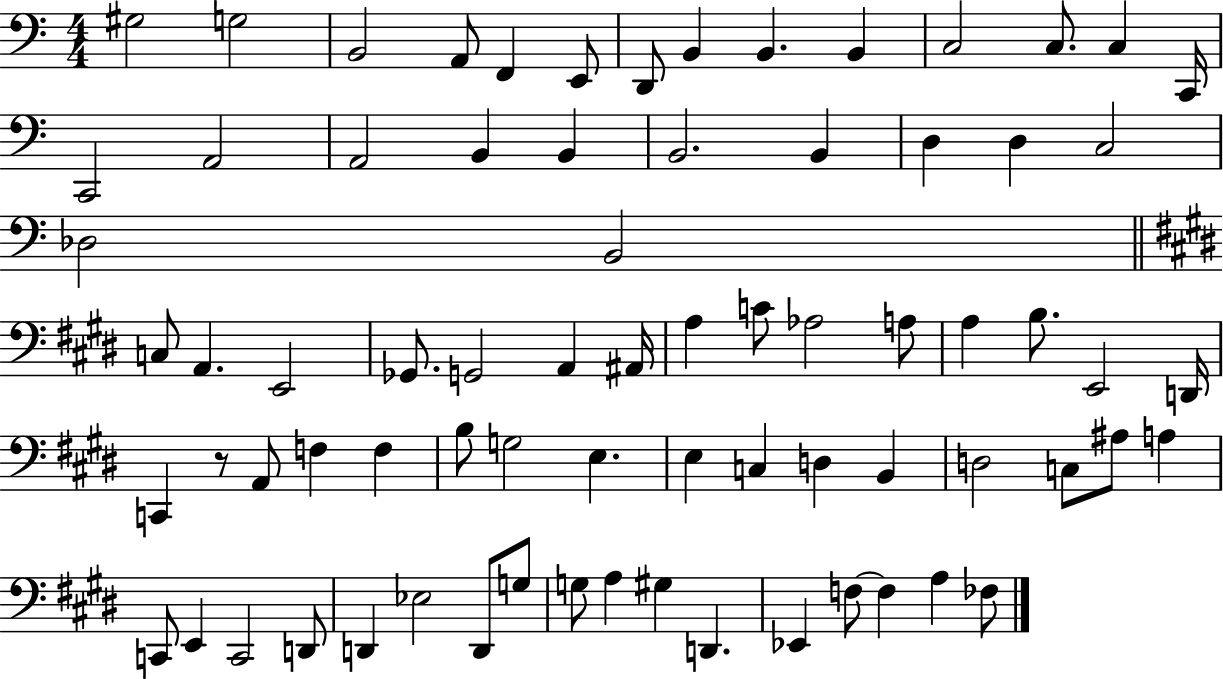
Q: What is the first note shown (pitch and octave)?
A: G#3